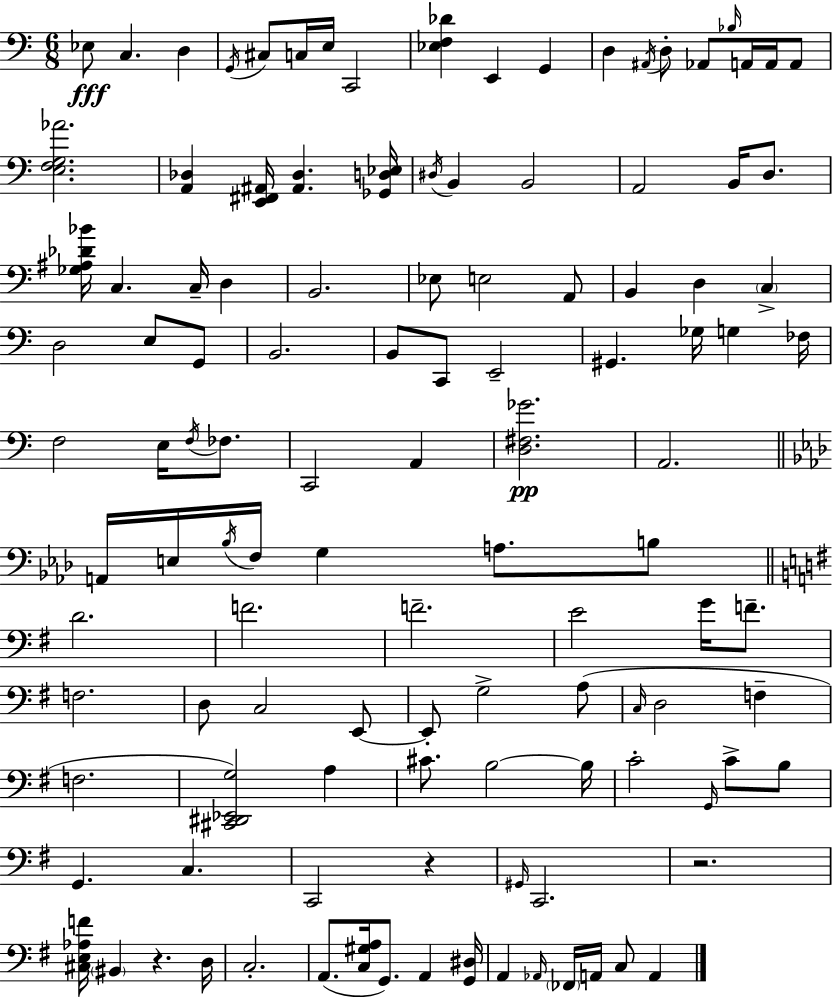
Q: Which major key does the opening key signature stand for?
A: C major